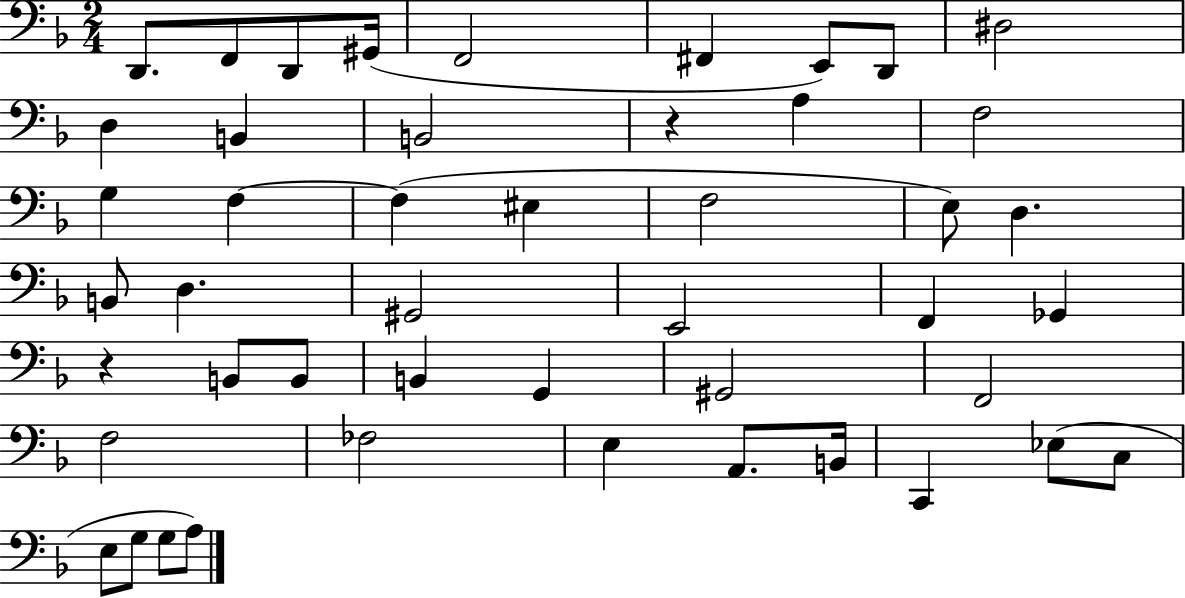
D2/e. F2/e D2/e G#2/s F2/h F#2/q E2/e D2/e D#3/h D3/q B2/q B2/h R/q A3/q F3/h G3/q F3/q F3/q E#3/q F3/h E3/e D3/q. B2/e D3/q. G#2/h E2/h F2/q Gb2/q R/q B2/e B2/e B2/q G2/q G#2/h F2/h F3/h Fb3/h E3/q A2/e. B2/s C2/q Eb3/e C3/e E3/e G3/e G3/e A3/e